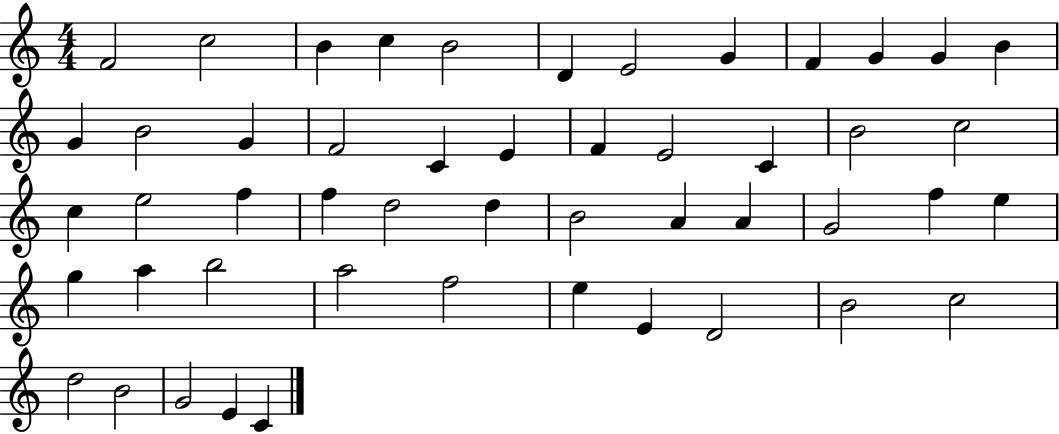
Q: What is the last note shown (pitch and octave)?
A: C4